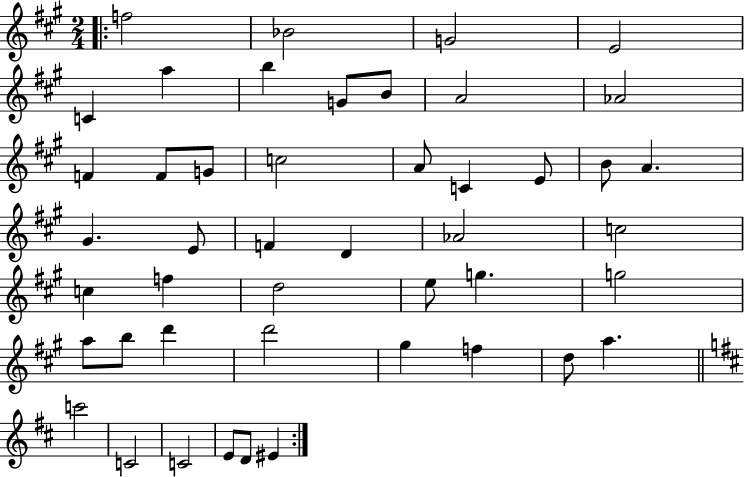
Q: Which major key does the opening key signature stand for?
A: A major